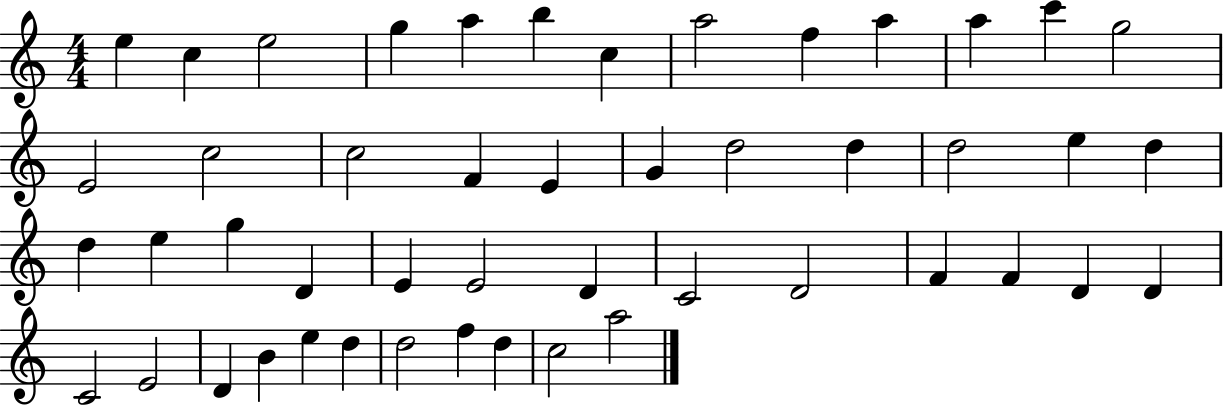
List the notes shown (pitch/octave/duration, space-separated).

E5/q C5/q E5/h G5/q A5/q B5/q C5/q A5/h F5/q A5/q A5/q C6/q G5/h E4/h C5/h C5/h F4/q E4/q G4/q D5/h D5/q D5/h E5/q D5/q D5/q E5/q G5/q D4/q E4/q E4/h D4/q C4/h D4/h F4/q F4/q D4/q D4/q C4/h E4/h D4/q B4/q E5/q D5/q D5/h F5/q D5/q C5/h A5/h